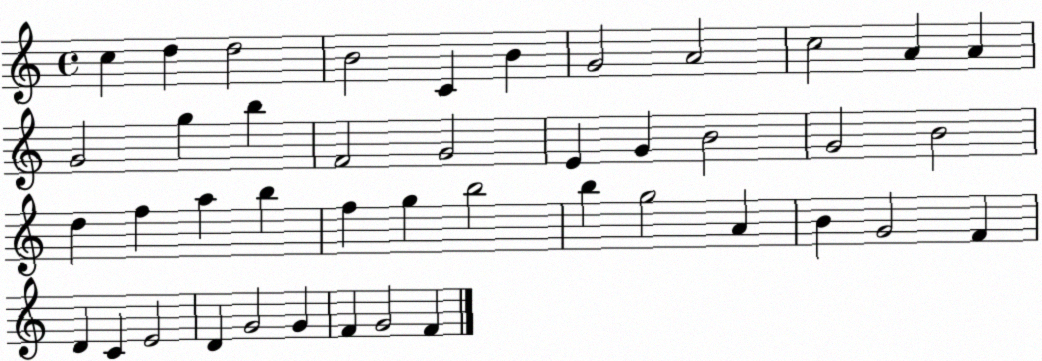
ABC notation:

X:1
T:
M:C
L:1/8
K:C
c2 d2 d4 | B4 C2 B2 | G4 A4 | c4 A2 A2 |
G4 g2 b2 | F4 G4 | E2 G2 B4 | G4 B4 |
d2 f2 a2 b2 | f2 g2 b4 | b2 g4 A2 | B2 G4 F2 |
D2 C2 E4 | D2 G4 G2 | F2 G4 F2 |]